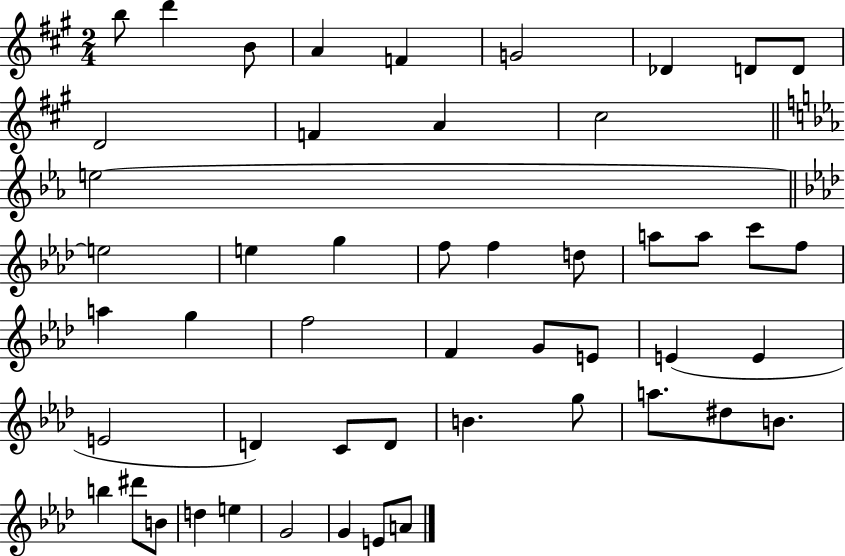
{
  \clef treble
  \numericTimeSignature
  \time 2/4
  \key a \major
  b''8 d'''4 b'8 | a'4 f'4 | g'2 | des'4 d'8 d'8 | \break d'2 | f'4 a'4 | cis''2 | \bar "||" \break \key c \minor e''2~ | \bar "||" \break \key aes \major e''2 | e''4 g''4 | f''8 f''4 d''8 | a''8 a''8 c'''8 f''8 | \break a''4 g''4 | f''2 | f'4 g'8 e'8 | e'4( e'4 | \break e'2 | d'4) c'8 d'8 | b'4. g''8 | a''8. dis''8 b'8. | \break b''4 dis'''8 b'8 | d''4 e''4 | g'2 | g'4 e'8 a'8 | \break \bar "|."
}